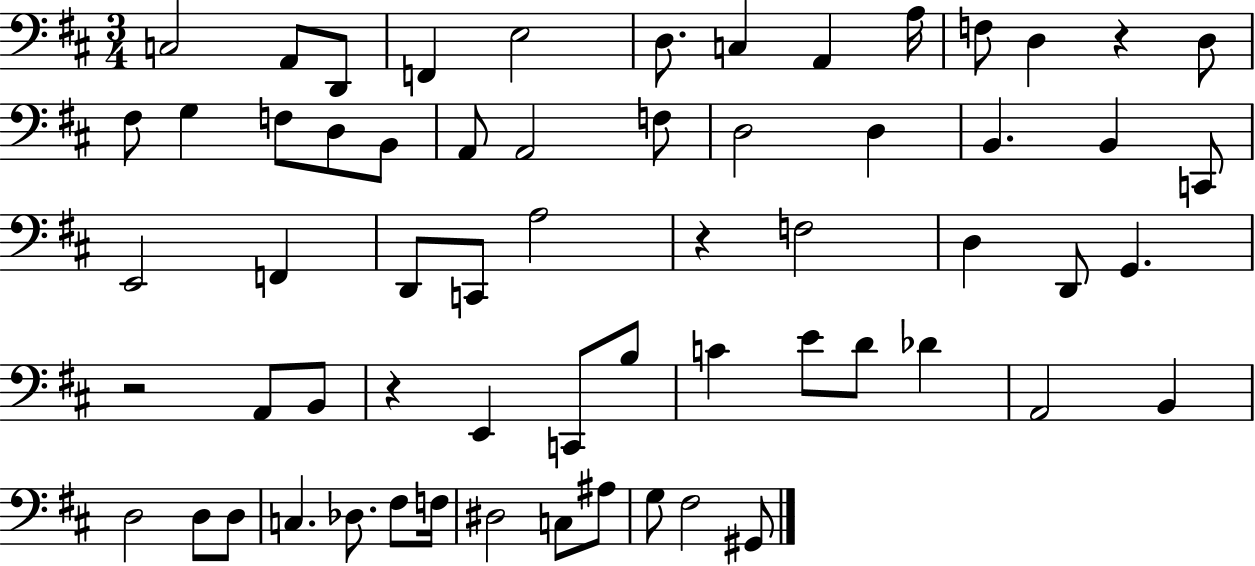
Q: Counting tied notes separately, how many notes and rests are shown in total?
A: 62